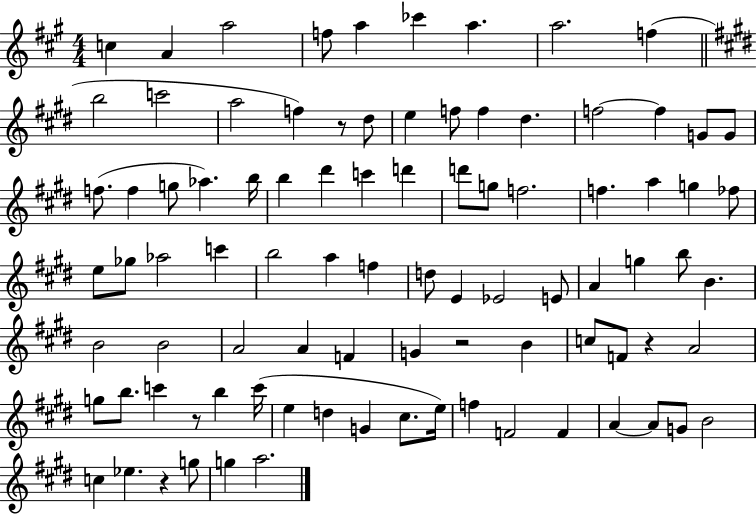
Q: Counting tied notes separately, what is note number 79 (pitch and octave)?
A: G4